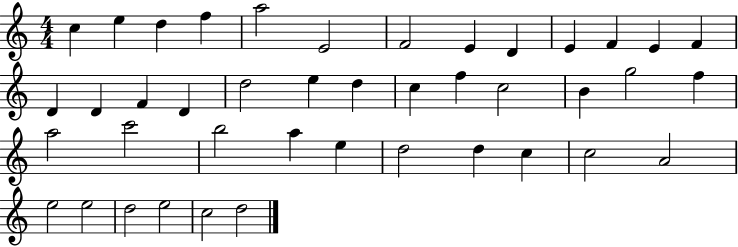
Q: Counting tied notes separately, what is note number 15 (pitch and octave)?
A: D4